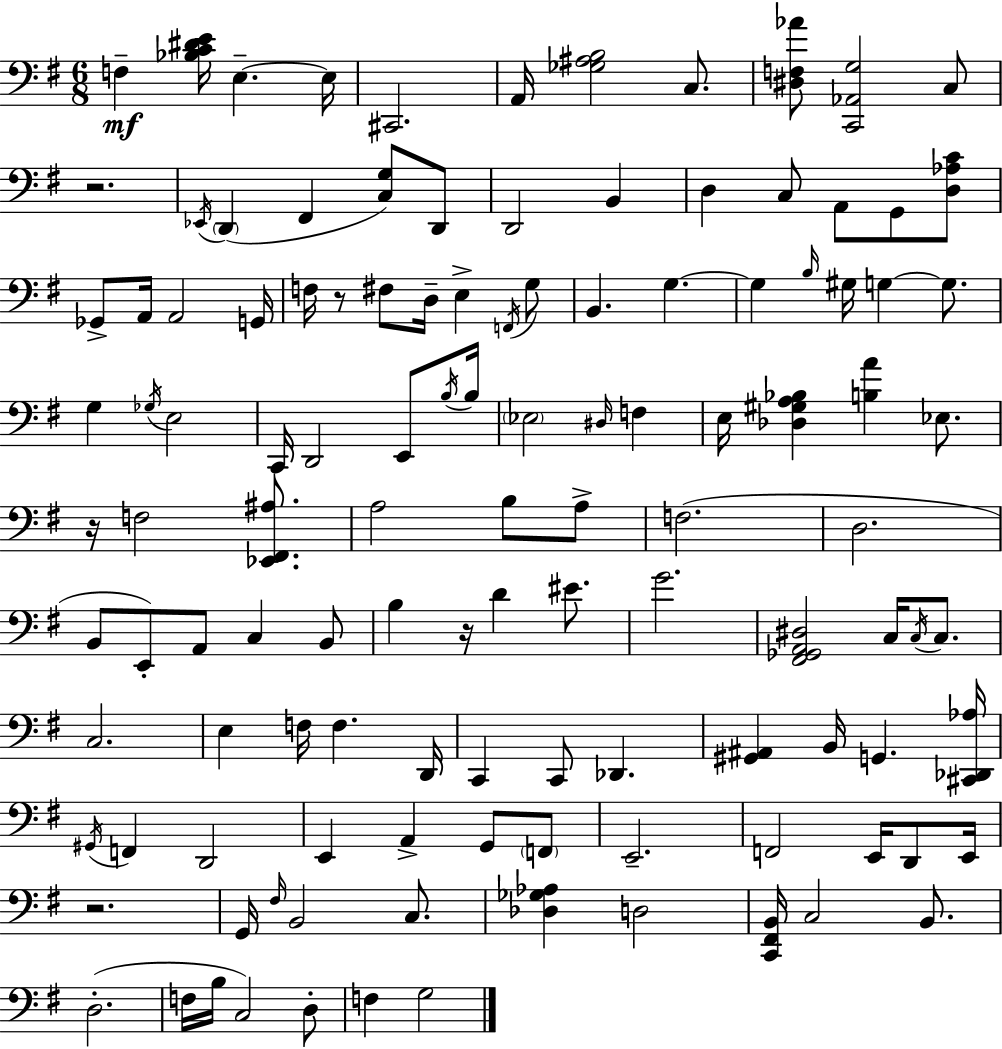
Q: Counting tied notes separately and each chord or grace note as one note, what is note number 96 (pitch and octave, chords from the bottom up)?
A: F2